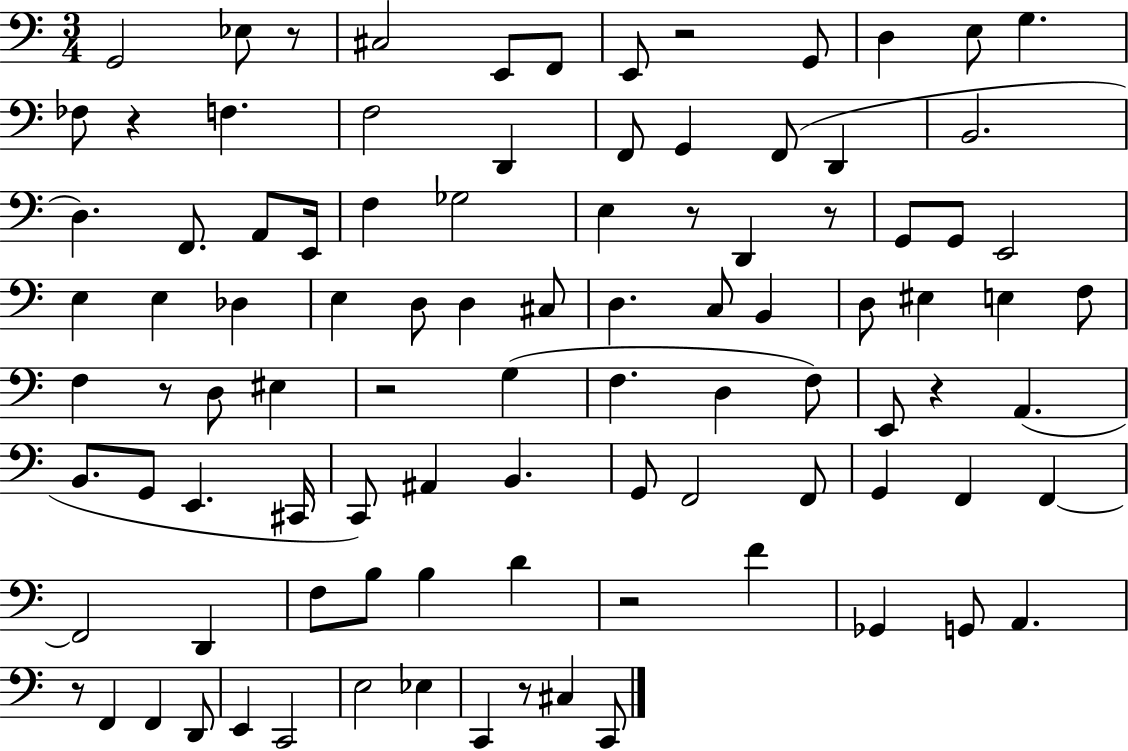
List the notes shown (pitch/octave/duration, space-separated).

G2/h Eb3/e R/e C#3/h E2/e F2/e E2/e R/h G2/e D3/q E3/e G3/q. Fb3/e R/q F3/q. F3/h D2/q F2/e G2/q F2/e D2/q B2/h. D3/q. F2/e. A2/e E2/s F3/q Gb3/h E3/q R/e D2/q R/e G2/e G2/e E2/h E3/q E3/q Db3/q E3/q D3/e D3/q C#3/e D3/q. C3/e B2/q D3/e E#3/q E3/q F3/e F3/q R/e D3/e E#3/q R/h G3/q F3/q. D3/q F3/e E2/e R/q A2/q. B2/e. G2/e E2/q. C#2/s C2/e A#2/q B2/q. G2/e F2/h F2/e G2/q F2/q F2/q F2/h D2/q F3/e B3/e B3/q D4/q R/h F4/q Gb2/q G2/e A2/q. R/e F2/q F2/q D2/e E2/q C2/h E3/h Eb3/q C2/q R/e C#3/q C2/e